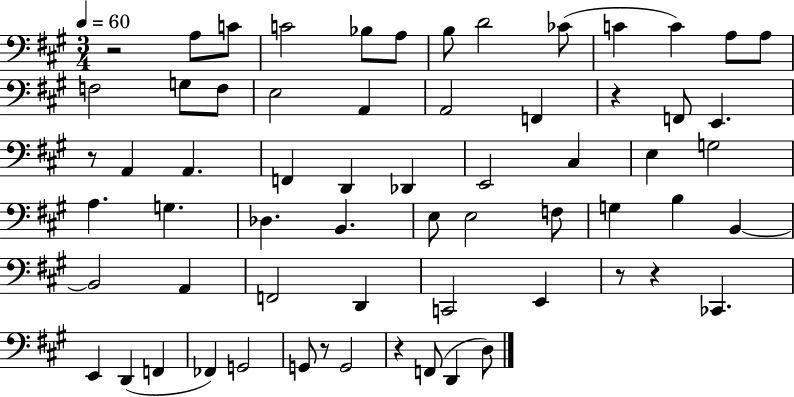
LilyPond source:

{
  \clef bass
  \numericTimeSignature
  \time 3/4
  \key a \major
  \tempo 4 = 60
  r2 a8 c'8 | c'2 bes8 a8 | b8 d'2 ces'8( | c'4 c'4) a8 a8 | \break f2 g8 f8 | e2 a,4 | a,2 f,4 | r4 f,8 e,4. | \break r8 a,4 a,4. | f,4 d,4 des,4 | e,2 cis4 | e4 g2 | \break a4. g4. | des4. b,4. | e8 e2 f8 | g4 b4 b,4~ | \break b,2 a,4 | f,2 d,4 | c,2 e,4 | r8 r4 ces,4. | \break e,4 d,4( f,4 | fes,4) g,2 | g,8 r8 g,2 | r4 f,8( d,4 d8) | \break \bar "|."
}